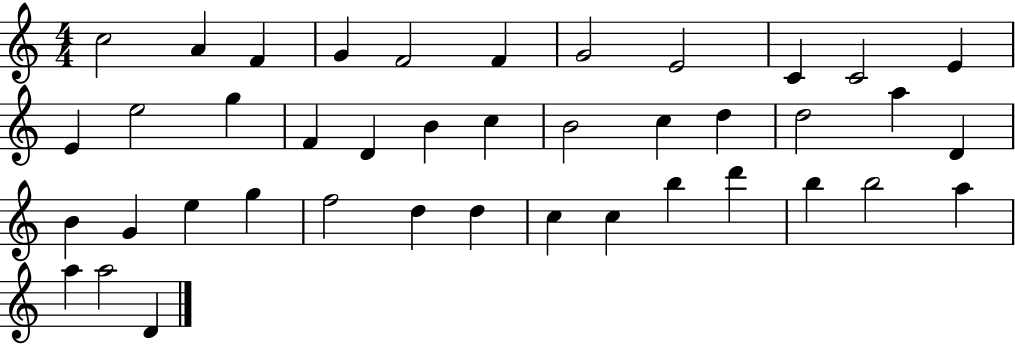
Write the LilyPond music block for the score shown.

{
  \clef treble
  \numericTimeSignature
  \time 4/4
  \key c \major
  c''2 a'4 f'4 | g'4 f'2 f'4 | g'2 e'2 | c'4 c'2 e'4 | \break e'4 e''2 g''4 | f'4 d'4 b'4 c''4 | b'2 c''4 d''4 | d''2 a''4 d'4 | \break b'4 g'4 e''4 g''4 | f''2 d''4 d''4 | c''4 c''4 b''4 d'''4 | b''4 b''2 a''4 | \break a''4 a''2 d'4 | \bar "|."
}